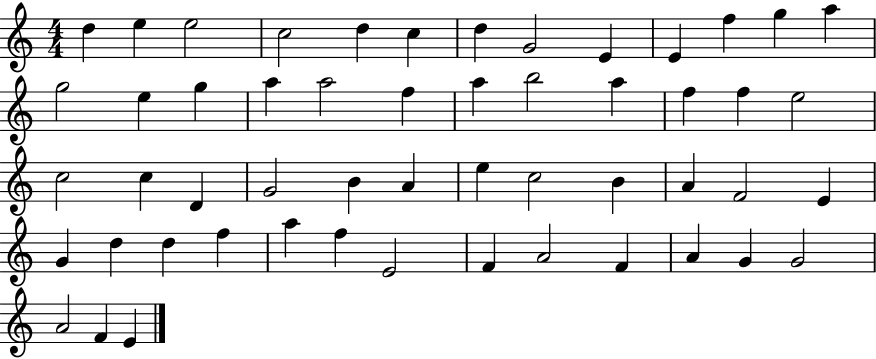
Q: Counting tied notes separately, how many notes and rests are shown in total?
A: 53